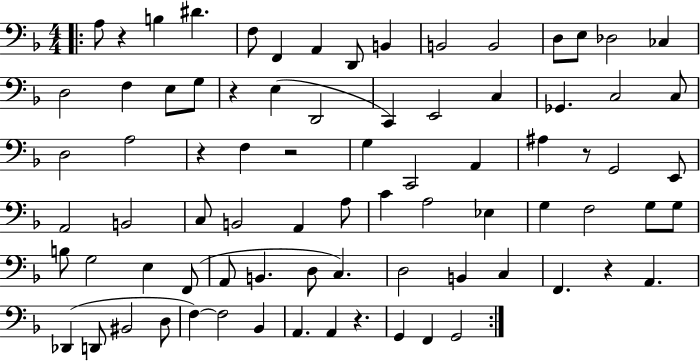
A3/e R/q B3/q D#4/q. F3/e F2/q A2/q D2/e B2/q B2/h B2/h D3/e E3/e Db3/h Cb3/q D3/h F3/q E3/e G3/e R/q E3/q D2/h C2/q E2/h C3/q Gb2/q. C3/h C3/e D3/h A3/h R/q F3/q R/h G3/q C2/h A2/q A#3/q R/e G2/h E2/e A2/h B2/h C3/e B2/h A2/q A3/e C4/q A3/h Eb3/q G3/q F3/h G3/e G3/e B3/e G3/h E3/q F2/e A2/e B2/q. D3/e C3/q. D3/h B2/q C3/q F2/q. R/q A2/q. Db2/q D2/e B#2/h D3/e F3/q F3/h Bb2/q A2/q. A2/q R/q. G2/q F2/q G2/h